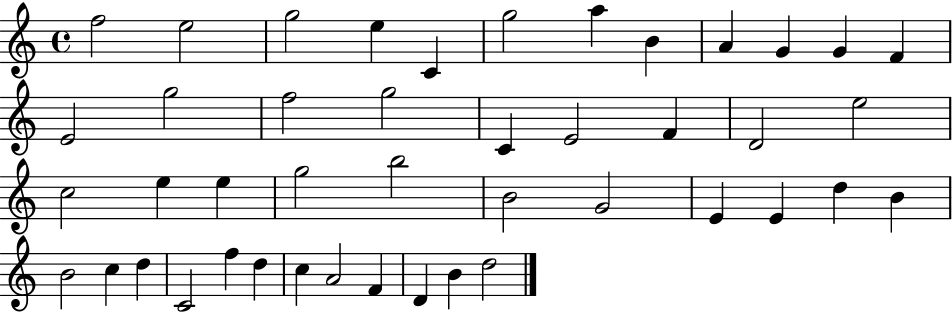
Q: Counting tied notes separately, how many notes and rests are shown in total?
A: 44